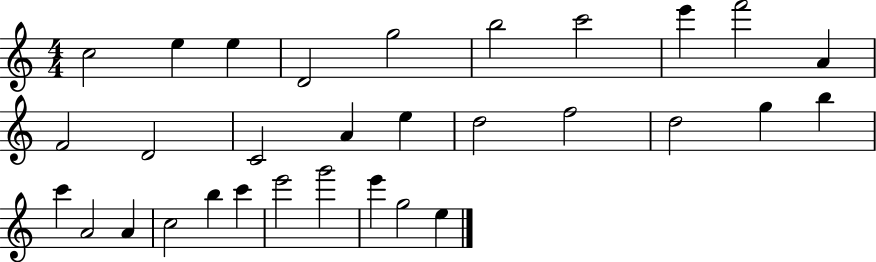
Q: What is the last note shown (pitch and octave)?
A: E5